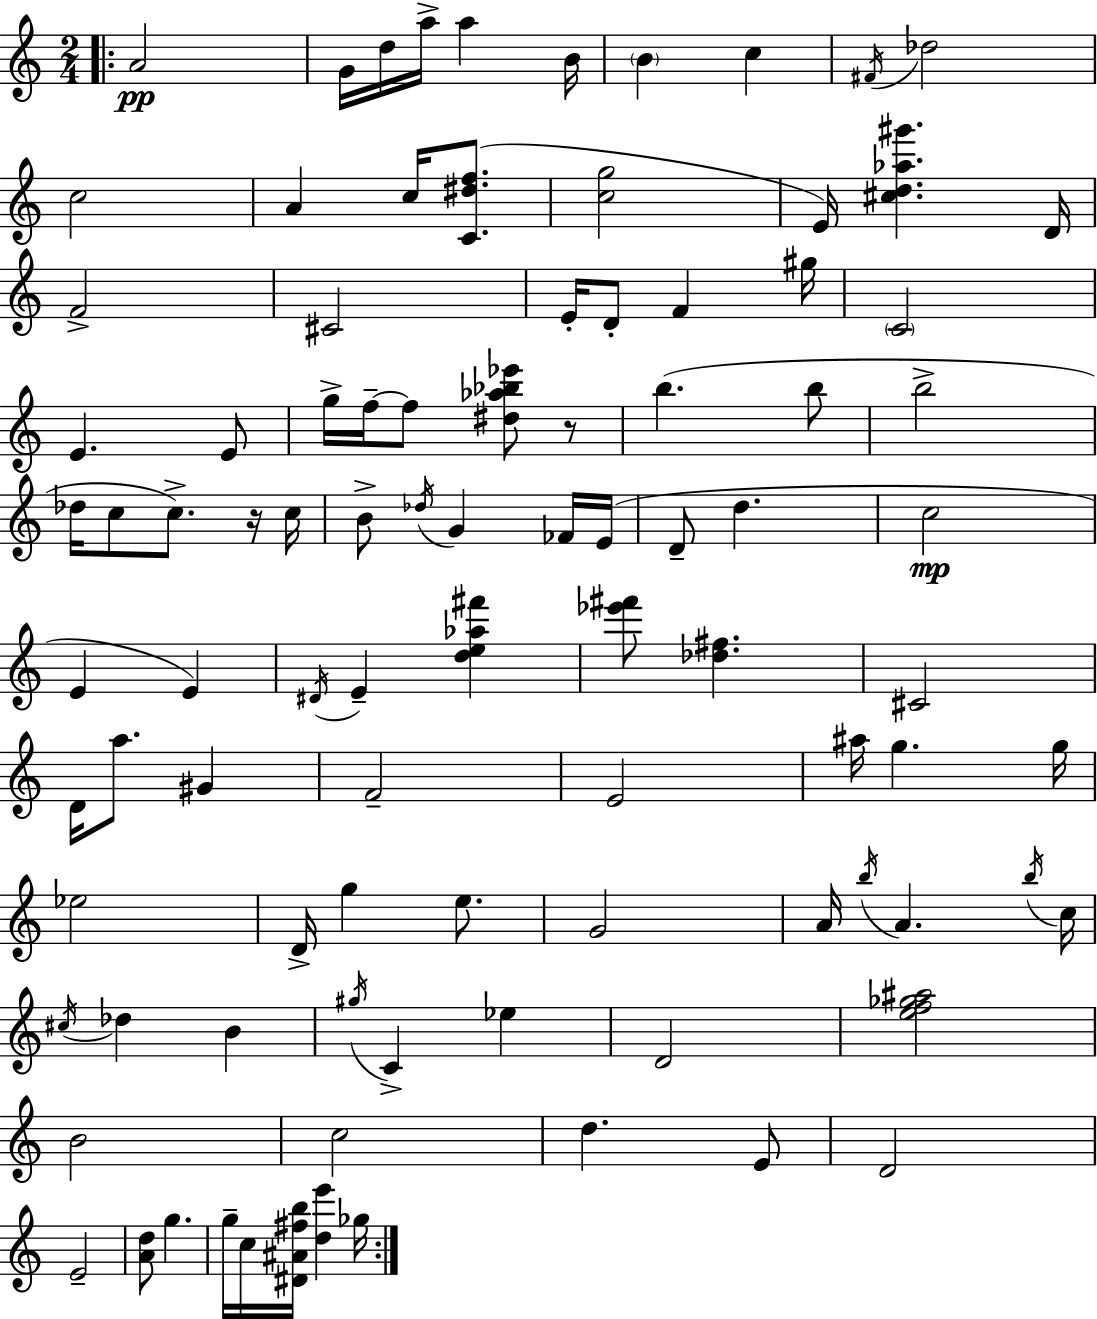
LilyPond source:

{
  \clef treble
  \numericTimeSignature
  \time 2/4
  \key c \major
  \repeat volta 2 { \bar ".|:" a'2\pp | g'16 d''16 a''16-> a''4 b'16 | \parenthesize b'4 c''4 | \acciaccatura { fis'16 } des''2 | \break c''2 | a'4 c''16 <c' dis'' f''>8.( | <c'' g''>2 | e'16) <cis'' d'' aes'' gis'''>4. d'16 | \break f'2-> | cis'2 | e'16-. d'8-. f'4 gis''16 | \parenthesize c'2 | \break e'4. e'8 | g''16-> f''16--~ f''8 <dis'' aes'' bes'' ees'''>8 r8 | b''4.( b''8 | b''2-> | \break des''16 c''8 c''8.->) r16 c''16 | b'8-> \acciaccatura { des''16 } g'4 fes'16 e'16( | d'8-- d''4. | c''2\mp | \break e'4 e'4) | \acciaccatura { dis'16 } e'4-- <d'' e'' aes'' fis'''>4 | <ees''' fis'''>8 <des'' fis''>4. | cis'2 | \break d'16 a''8. gis'4 | f'2-- | e'2 | ais''16 g''4. g''16 | \break ees''2 | d'16-> g''4 e''8. | g'2 | a'16 \acciaccatura { b''16 } a'4. \acciaccatura { b''16 } c''16 | \break \acciaccatura { cis''16 } des''4 b'4 | \acciaccatura { gis''16 } c'4-> ees''4 | d'2 | <e'' f'' ges'' ais''>2 | \break b'2 | c''2 | d''4. e'8 | d'2 | \break e'2-- | <a' d''>8 g''4. | g''16-- c''16 <dis' ais' fis'' b''>16 <d'' e'''>4 ges''16 | }
}